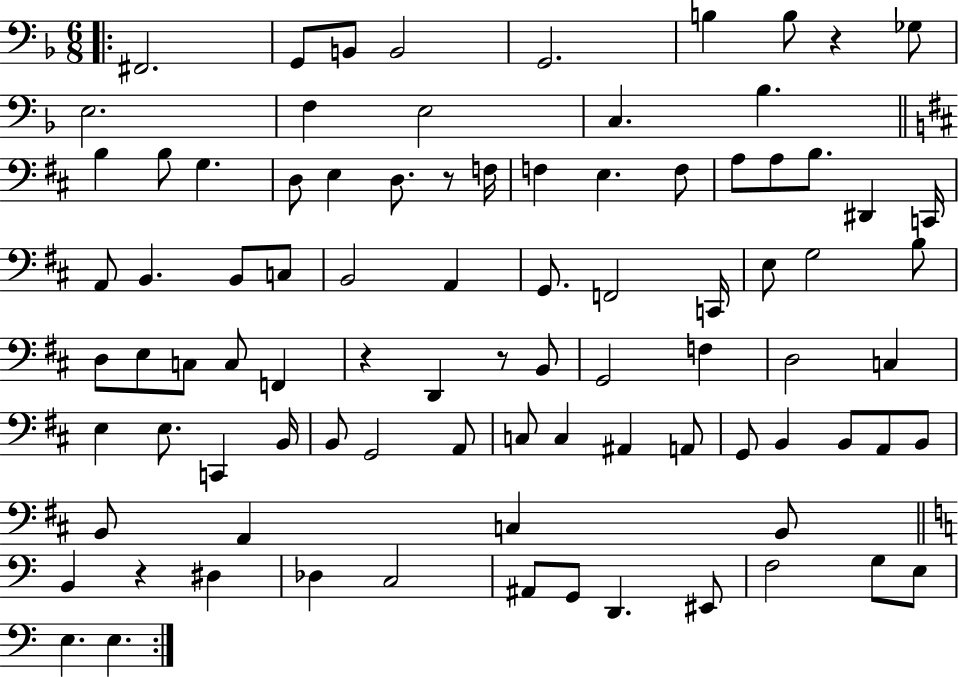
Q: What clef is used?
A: bass